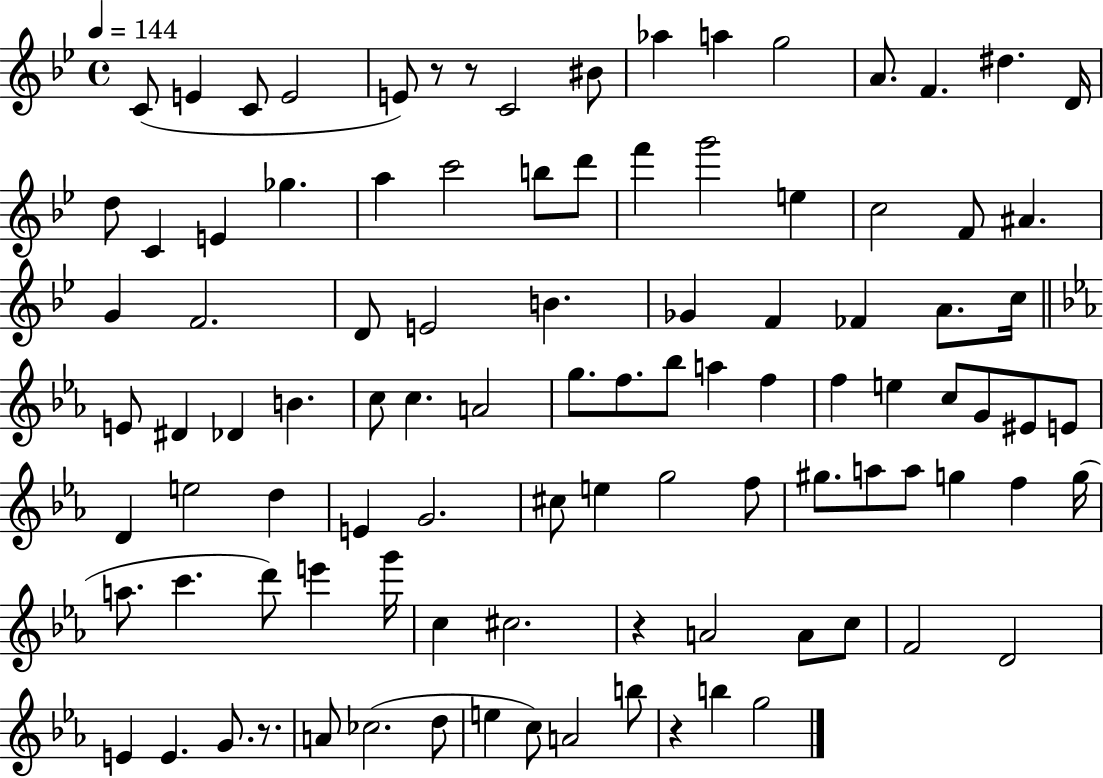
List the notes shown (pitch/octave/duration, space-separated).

C4/e E4/q C4/e E4/h E4/e R/e R/e C4/h B#4/e Ab5/q A5/q G5/h A4/e. F4/q. D#5/q. D4/s D5/e C4/q E4/q Gb5/q. A5/q C6/h B5/e D6/e F6/q G6/h E5/q C5/h F4/e A#4/q. G4/q F4/h. D4/e E4/h B4/q. Gb4/q F4/q Fb4/q A4/e. C5/s E4/e D#4/q Db4/q B4/q. C5/e C5/q. A4/h G5/e. F5/e. Bb5/e A5/q F5/q F5/q E5/q C5/e G4/e E#4/e E4/e D4/q E5/h D5/q E4/q G4/h. C#5/e E5/q G5/h F5/e G#5/e. A5/e A5/e G5/q F5/q G5/s A5/e. C6/q. D6/e E6/q G6/s C5/q C#5/h. R/q A4/h A4/e C5/e F4/h D4/h E4/q E4/q. G4/e. R/e. A4/e Cb5/h. D5/e E5/q C5/e A4/h B5/e R/q B5/q G5/h